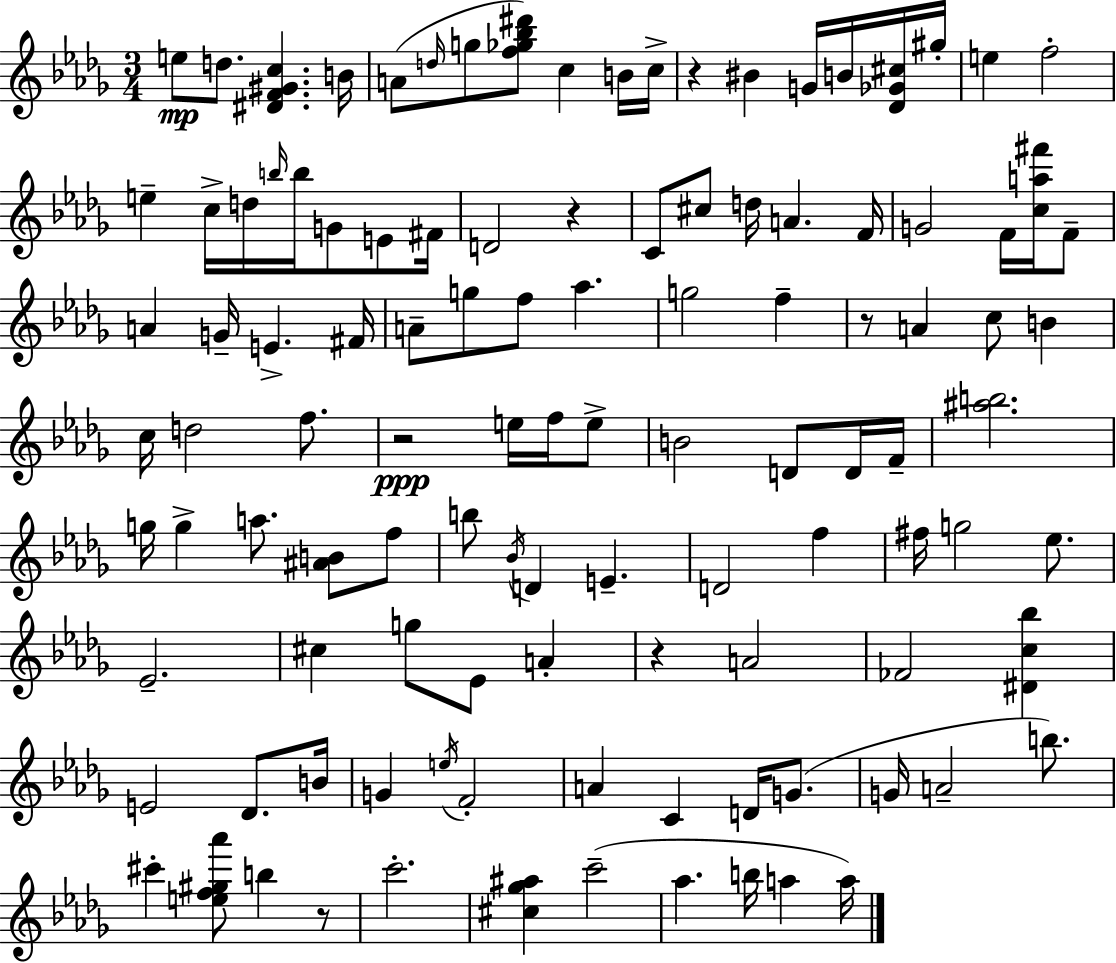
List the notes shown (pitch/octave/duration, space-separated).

E5/e D5/e. [D#4,F4,G#4,C5]/q. B4/s A4/e {D5/s} G5/e [F5,Gb5,Bb5,D#6]/e C5/q B4/s C5/s R/q B#4/q G4/s B4/s [Db4,Gb4,C#5]/s G#5/s E5/q F5/h E5/q C5/s D5/s {B5/s} B5/s G4/e E4/e F#4/s D4/h R/q C4/e C#5/e D5/s A4/q. F4/s G4/h F4/s [C5,A5,F#6]/s F4/e A4/q G4/s E4/q. F#4/s A4/e G5/e F5/e Ab5/q. G5/h F5/q R/e A4/q C5/e B4/q C5/s D5/h F5/e. R/h E5/s F5/s E5/e B4/h D4/e D4/s F4/s [A#5,B5]/h. G5/s G5/q A5/e. [A#4,B4]/e F5/e B5/e {Bb4/s} D4/q E4/q. D4/h F5/q F#5/s G5/h Eb5/e. Eb4/h. C#5/q G5/e Eb4/e A4/q R/q A4/h Fb4/h [D#4,C5,Bb5]/q E4/h Db4/e. B4/s G4/q {E5/s} F4/h A4/q C4/q D4/s G4/e. G4/s A4/h B5/e. C#6/q [E5,F5,G#5,Ab6]/e B5/q R/e C6/h. [C#5,Gb5,A#5]/q C6/h Ab5/q. B5/s A5/q A5/s